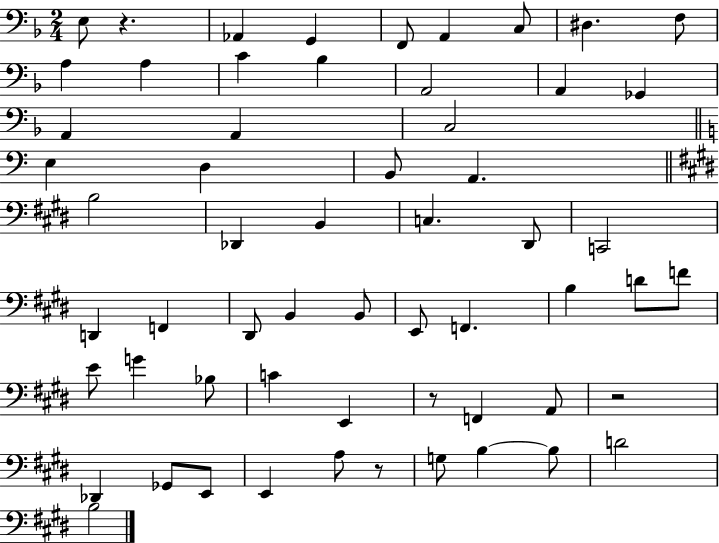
{
  \clef bass
  \numericTimeSignature
  \time 2/4
  \key f \major
  e8 r4. | aes,4 g,4 | f,8 a,4 c8 | dis4. f8 | \break a4 a4 | c'4 bes4 | a,2 | a,4 ges,4 | \break a,4 a,4 | c2 | \bar "||" \break \key c \major e4 d4 | b,8 a,4. | \bar "||" \break \key e \major b2 | des,4 b,4 | c4. dis,8 | c,2 | \break d,4 f,4 | dis,8 b,4 b,8 | e,8 f,4. | b4 d'8 f'8 | \break e'8 g'4 bes8 | c'4 e,4 | r8 f,4 a,8 | r2 | \break des,4 ges,8 e,8 | e,4 a8 r8 | g8 b4~ b8 | d'2 | \break b2 | \bar "|."
}